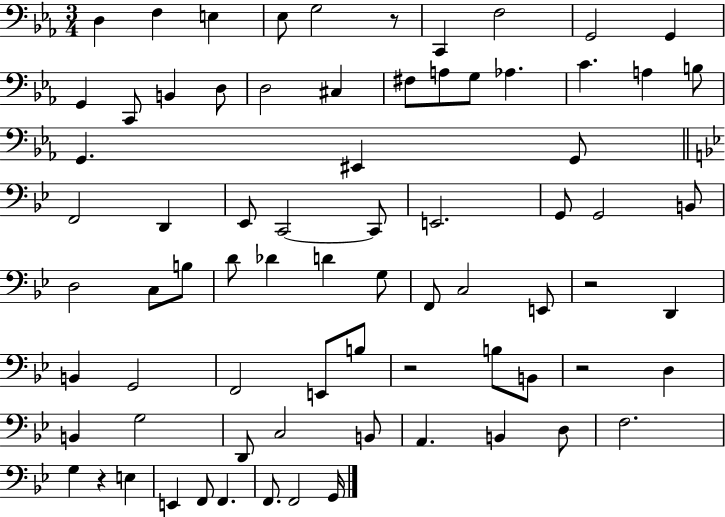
D3/q F3/q E3/q Eb3/e G3/h R/e C2/q F3/h G2/h G2/q G2/q C2/e B2/q D3/e D3/h C#3/q F#3/e A3/e G3/e Ab3/q. C4/q. A3/q B3/e G2/q. E#2/q G2/e F2/h D2/q Eb2/e C2/h C2/e E2/h. G2/e G2/h B2/e D3/h C3/e B3/e D4/e Db4/q D4/q G3/e F2/e C3/h E2/e R/h D2/q B2/q G2/h F2/h E2/e B3/e R/h B3/e B2/e R/h D3/q B2/q G3/h D2/e C3/h B2/e A2/q. B2/q D3/e F3/h. G3/q R/q E3/q E2/q F2/e F2/q. F2/e. F2/h G2/s